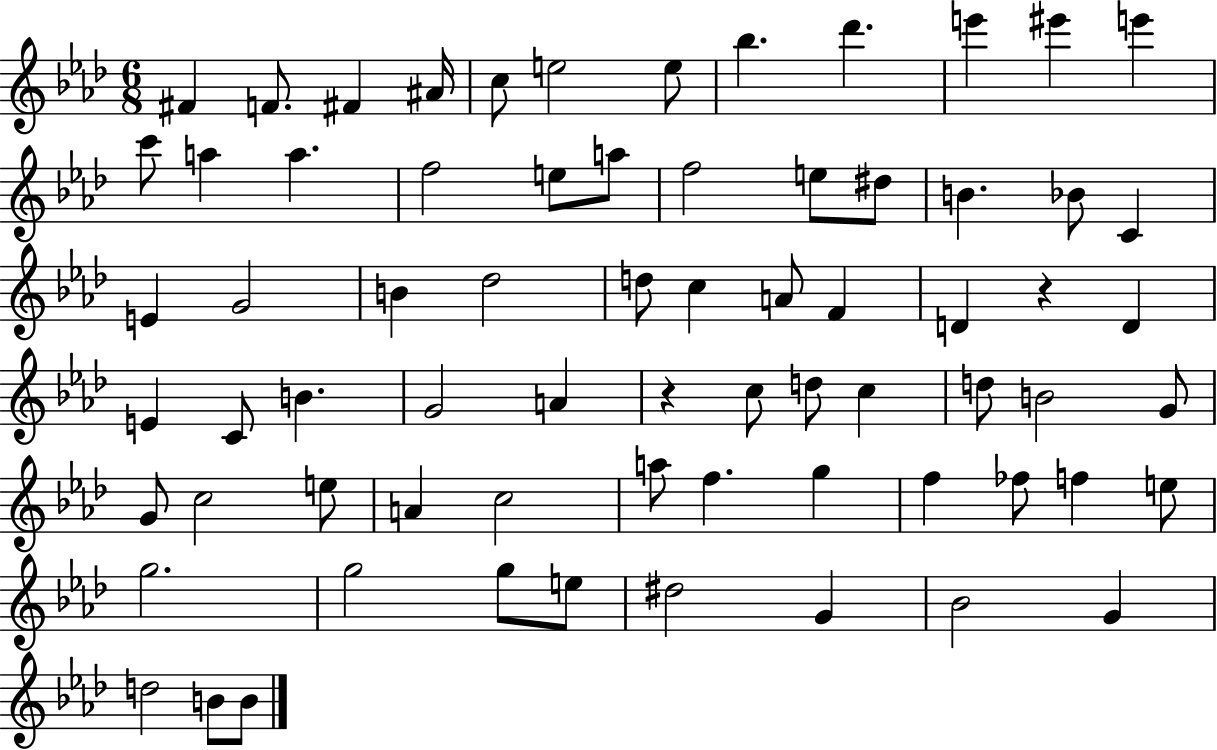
{
  \clef treble
  \numericTimeSignature
  \time 6/8
  \key aes \major
  fis'4 f'8. fis'4 ais'16 | c''8 e''2 e''8 | bes''4. des'''4. | e'''4 eis'''4 e'''4 | \break c'''8 a''4 a''4. | f''2 e''8 a''8 | f''2 e''8 dis''8 | b'4. bes'8 c'4 | \break e'4 g'2 | b'4 des''2 | d''8 c''4 a'8 f'4 | d'4 r4 d'4 | \break e'4 c'8 b'4. | g'2 a'4 | r4 c''8 d''8 c''4 | d''8 b'2 g'8 | \break g'8 c''2 e''8 | a'4 c''2 | a''8 f''4. g''4 | f''4 fes''8 f''4 e''8 | \break g''2. | g''2 g''8 e''8 | dis''2 g'4 | bes'2 g'4 | \break d''2 b'8 b'8 | \bar "|."
}